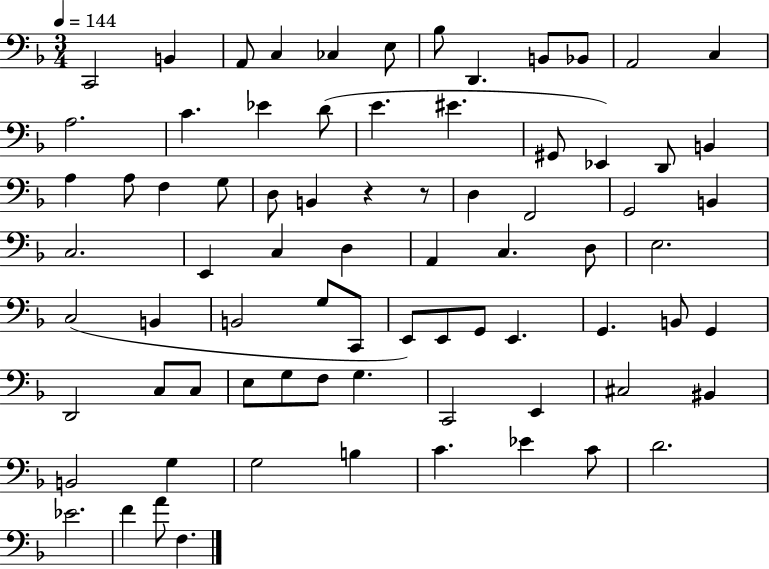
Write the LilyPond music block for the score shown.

{
  \clef bass
  \numericTimeSignature
  \time 3/4
  \key f \major
  \tempo 4 = 144
  c,2 b,4 | a,8 c4 ces4 e8 | bes8 d,4. b,8 bes,8 | a,2 c4 | \break a2. | c'4. ees'4 d'8( | e'4. eis'4. | gis,8 ees,4) d,8 b,4 | \break a4 a8 f4 g8 | d8 b,4 r4 r8 | d4 f,2 | g,2 b,4 | \break c2. | e,4 c4 d4 | a,4 c4. d8 | e2. | \break c2( b,4 | b,2 g8 c,8 | e,8) e,8 g,8 e,4. | g,4. b,8 g,4 | \break d,2 c8 c8 | e8 g8 f8 g4. | c,2 e,4 | cis2 bis,4 | \break b,2 g4 | g2 b4 | c'4. ees'4 c'8 | d'2. | \break ees'2. | f'4 a'8 f4. | \bar "|."
}